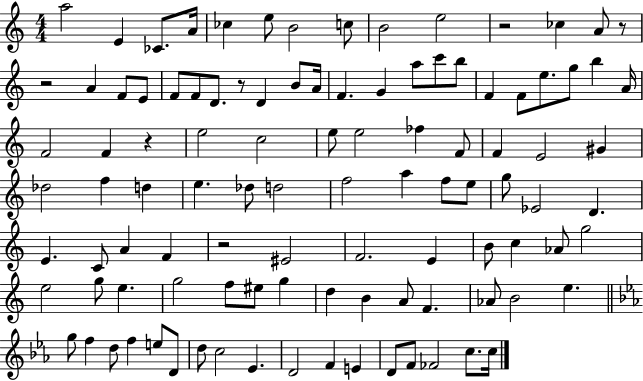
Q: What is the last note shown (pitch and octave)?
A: C5